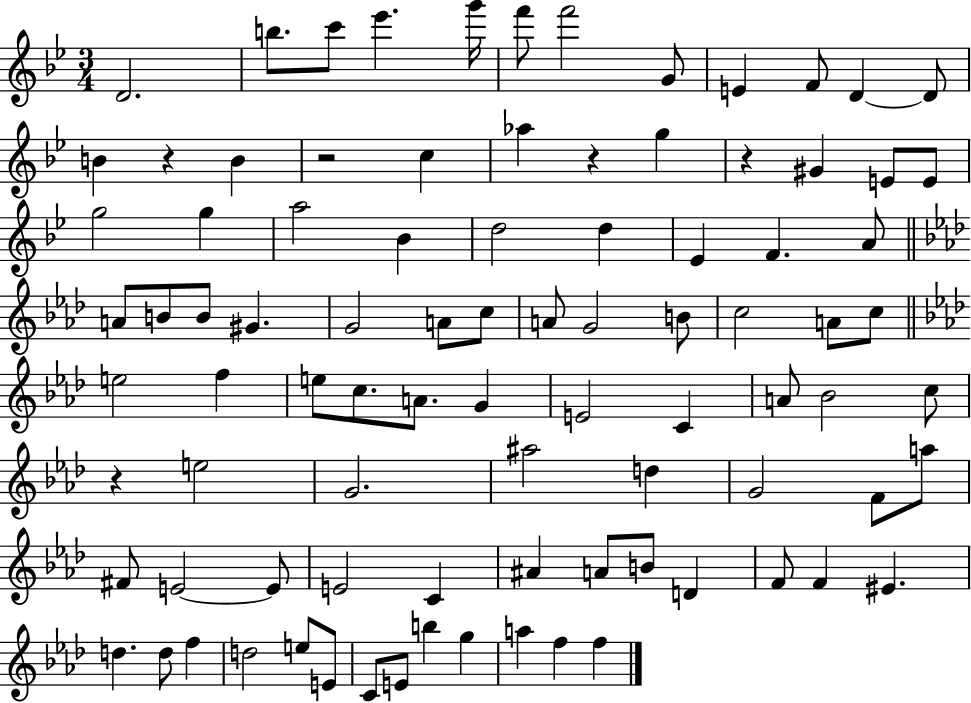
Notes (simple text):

D4/h. B5/e. C6/e Eb6/q. G6/s F6/e F6/h G4/e E4/q F4/e D4/q D4/e B4/q R/q B4/q R/h C5/q Ab5/q R/q G5/q R/q G#4/q E4/e E4/e G5/h G5/q A5/h Bb4/q D5/h D5/q Eb4/q F4/q. A4/e A4/e B4/e B4/e G#4/q. G4/h A4/e C5/e A4/e G4/h B4/e C5/h A4/e C5/e E5/h F5/q E5/e C5/e. A4/e. G4/q E4/h C4/q A4/e Bb4/h C5/e R/q E5/h G4/h. A#5/h D5/q G4/h F4/e A5/e F#4/e E4/h E4/e E4/h C4/q A#4/q A4/e B4/e D4/q F4/e F4/q E#4/q. D5/q. D5/e F5/q D5/h E5/e E4/e C4/e E4/e B5/q G5/q A5/q F5/q F5/q